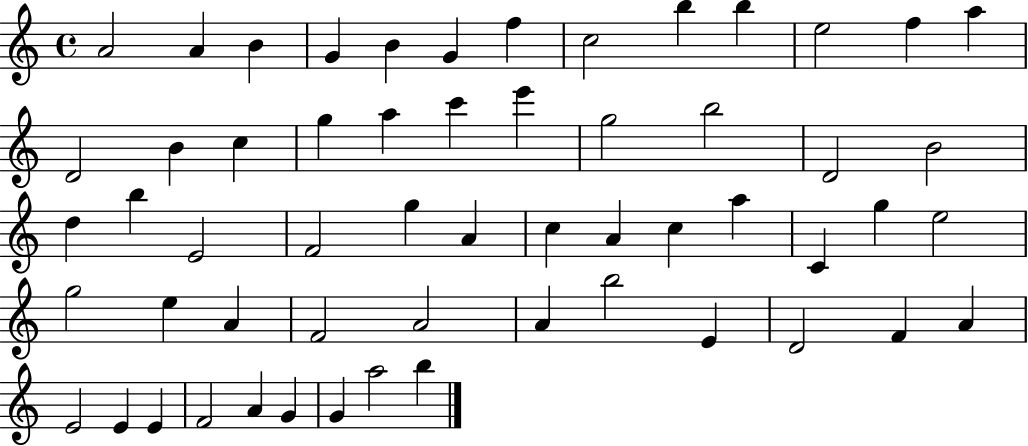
A4/h A4/q B4/q G4/q B4/q G4/q F5/q C5/h B5/q B5/q E5/h F5/q A5/q D4/h B4/q C5/q G5/q A5/q C6/q E6/q G5/h B5/h D4/h B4/h D5/q B5/q E4/h F4/h G5/q A4/q C5/q A4/q C5/q A5/q C4/q G5/q E5/h G5/h E5/q A4/q F4/h A4/h A4/q B5/h E4/q D4/h F4/q A4/q E4/h E4/q E4/q F4/h A4/q G4/q G4/q A5/h B5/q